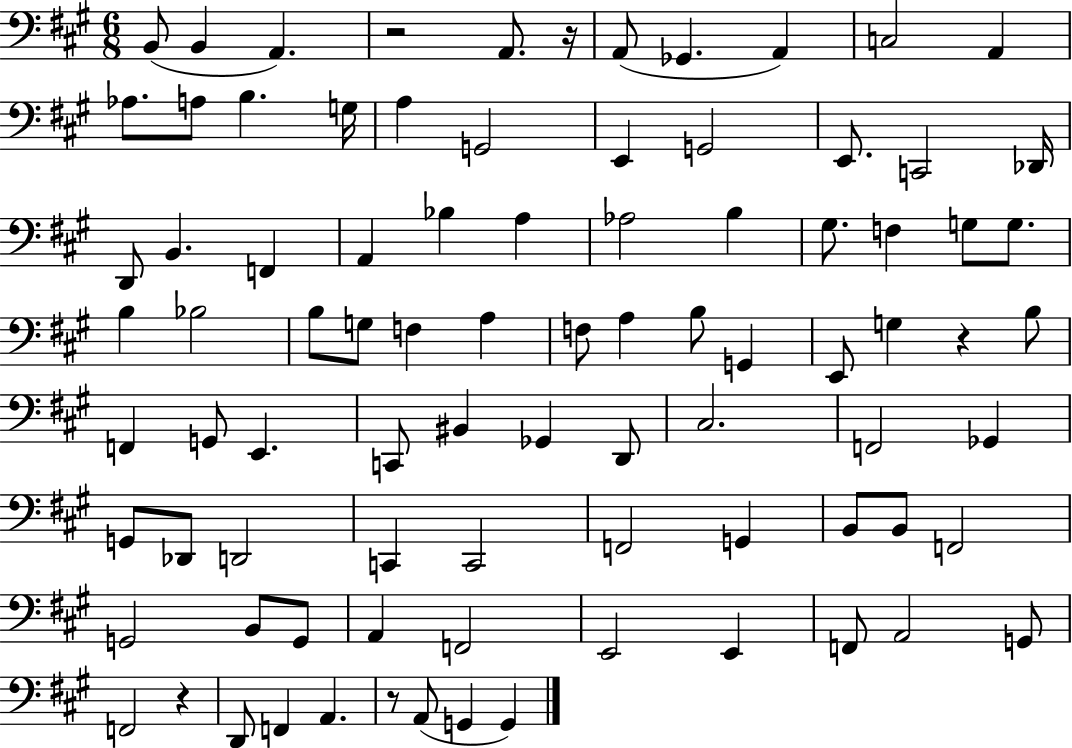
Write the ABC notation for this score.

X:1
T:
M:6/8
L:1/8
K:A clef=bass
(B,, B,,2 A,,3) | z4 A,,3/2 z/2 | (A,, _G,,3 A,,2) | =C,4 A,,2 |
_A,3/2 =A, B,3 =G,/2 | A,2 =G,,4 | E,,2 =G,,4 | E,,3/2 =C,,4 _D,,/2 |
D,, B,,3 =F,,2 | A,,2 _B,2 A,2 | _A,4 B,2 | G,3/2 =F,2 =G, =G,3/2 |
B,2 _B,4 | B, =G, =F,2 A,2 | =F, A,2 B, =G,,2 | E,, =G,2 z2 B, |
=F,,2 =G,, E,,3 | =C,, ^B,,2 _G,,2 D,, | C,6 | =F,,4 _G,,2 |
=G,, _D,, =D,,4 | =C,,2 =C,,4 | =F,,4 =G,,2 | B,, B,, =F,,4 |
=G,,4 B,, =G,, | A,,2 =F,,4 | E,,4 E,,2 | =F,, A,,4 =G,, |
=F,,4 z2 | D,, =F,,2 A,,3 | z (A,, =G,,2 =G,,2) |]